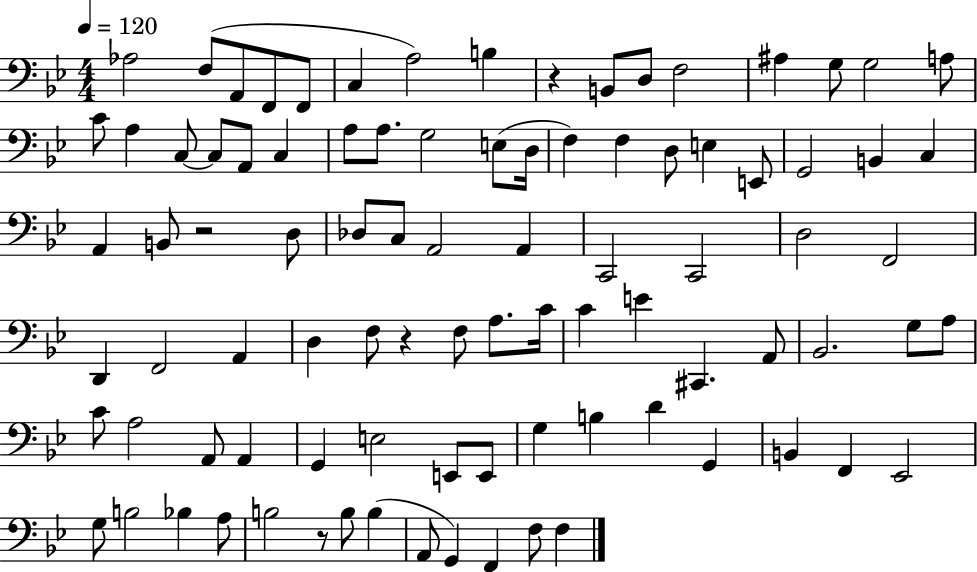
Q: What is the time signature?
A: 4/4